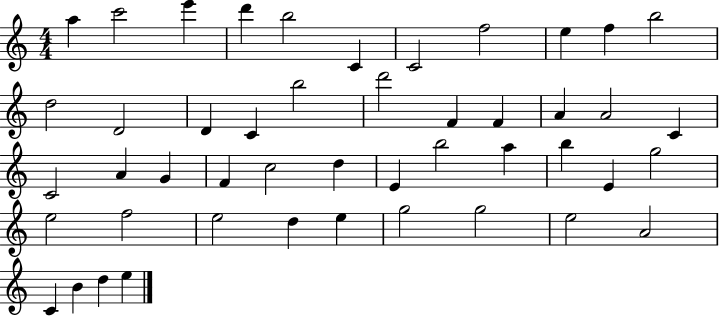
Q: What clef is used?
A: treble